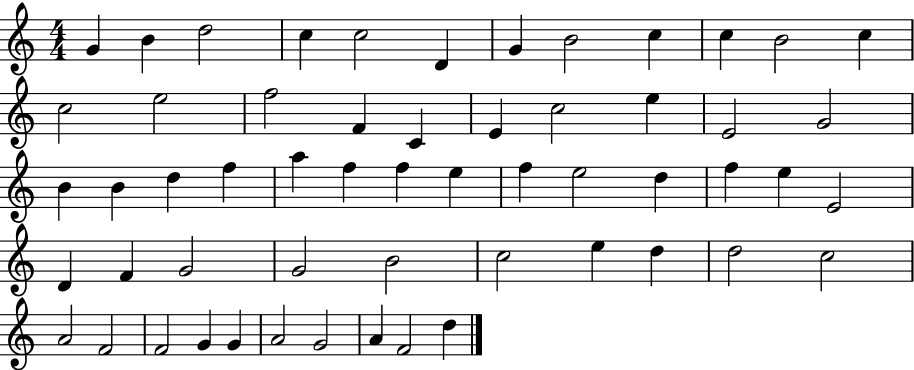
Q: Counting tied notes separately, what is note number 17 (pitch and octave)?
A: C4